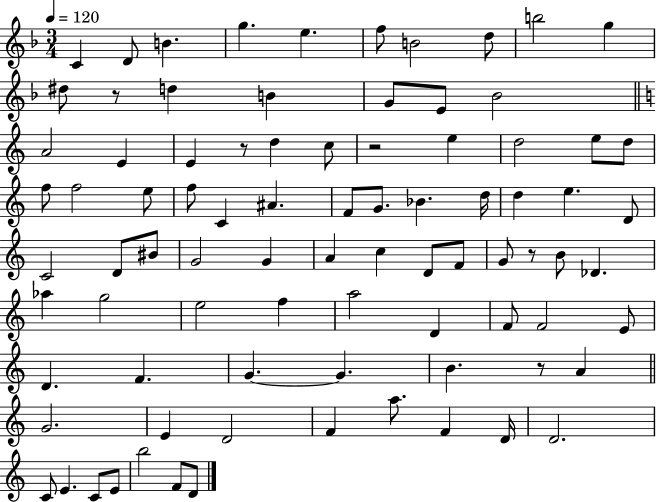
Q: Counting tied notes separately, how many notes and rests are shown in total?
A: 85